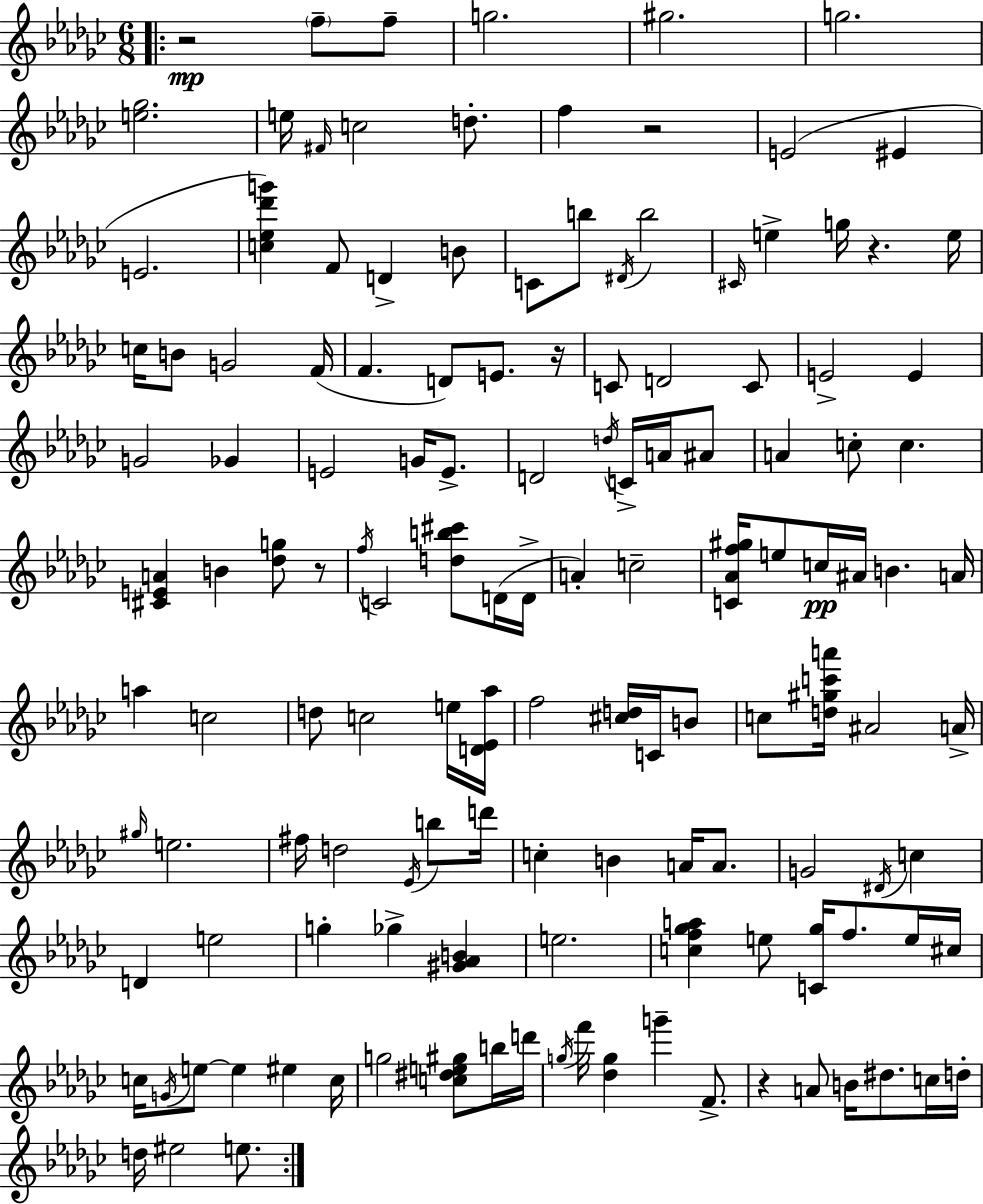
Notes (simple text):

R/h F5/e F5/e G5/h. G#5/h. G5/h. [E5,Gb5]/h. E5/s {F#4/s} C5/h D5/e. F5/q R/h E4/h E#4/q E4/h. [C5,Eb5,Db6,G6]/q F4/e D4/q B4/e C4/e B5/e {D#4/s} B5/h {C#4/s} E5/q G5/s R/q. E5/s C5/s B4/e G4/h F4/s F4/q. D4/e E4/e. R/s C4/e D4/h C4/e E4/h E4/q G4/h Gb4/q E4/h G4/s E4/e. D4/h {D5/s} C4/s A4/s A#4/e A4/q C5/e C5/q. [C#4,E4,A4]/q B4/q [Db5,G5]/e R/e {F5/s} C4/h [D5,B5,C#6]/e D4/s D4/s A4/q C5/h [C4,Ab4,F5,G#5]/s E5/e C5/s A#4/s B4/q. A4/s A5/q C5/h D5/e C5/h E5/s [D4,Eb4,Ab5]/s F5/h [C#5,D5]/s C4/s B4/e C5/e [D5,G#5,C6,A6]/s A#4/h A4/s {G#5/s} E5/h. F#5/s D5/h {Eb4/s} B5/e D6/s C5/q B4/q A4/s A4/e. G4/h {D#4/s} C5/q D4/q E5/h G5/q Gb5/q [G#4,Ab4,B4]/q E5/h. [C5,F5,Gb5,A5]/q E5/e [C4,Gb5]/s F5/e. E5/s C#5/s C5/s {G4/s} E5/e E5/q E#5/q C5/s G5/h [C5,D#5,E5,G#5]/e B5/s D6/s {G5/s} F6/s [Db5,G5]/q G6/q F4/e. R/q A4/e B4/s D#5/e. C5/s D5/s D5/s E#5/h E5/e.